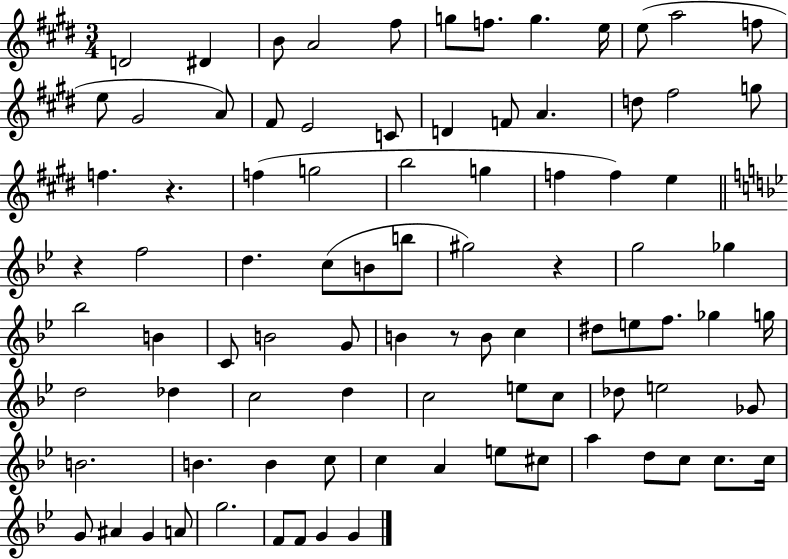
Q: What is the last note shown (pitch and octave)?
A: G4